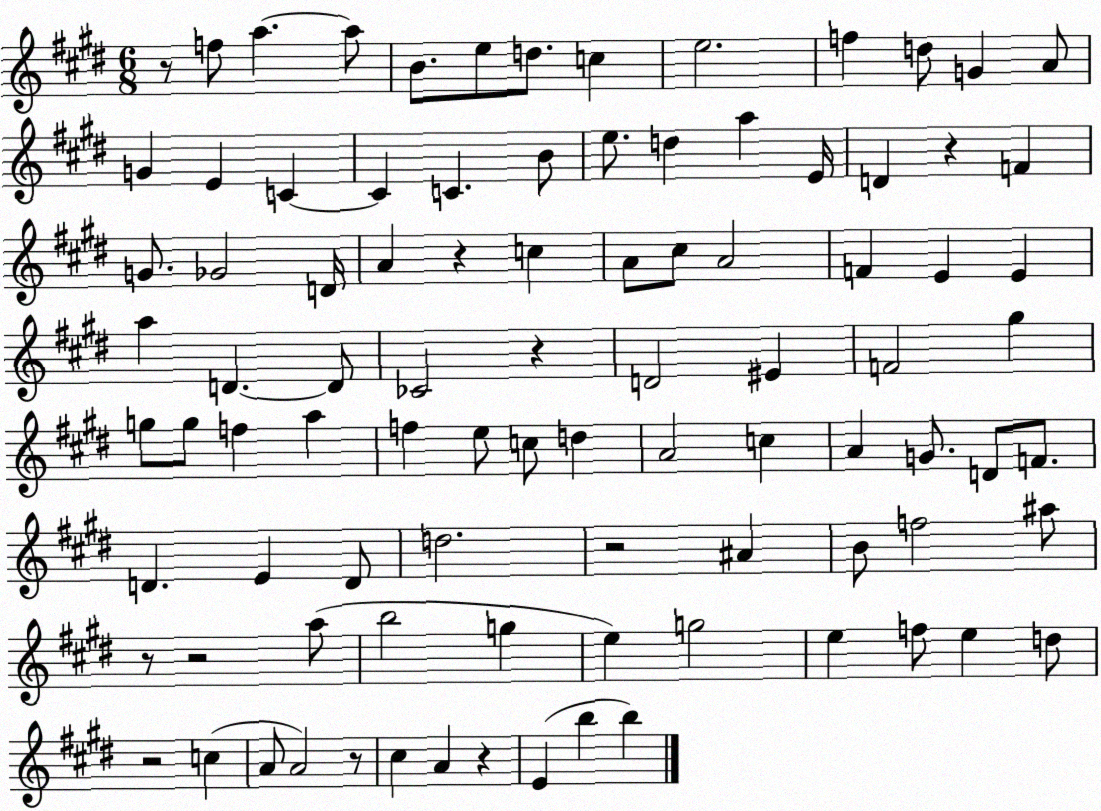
X:1
T:
M:6/8
L:1/8
K:E
z =f a3- a | B3/2 e =d3/2 =c2 | e6 | =f2 =d =G2 A |
=G2 E2 =C2- | =C2 =C3 B | e3/2 =d2 a2 E/2 | =D2 z2 =F2 |
=G3/2 _G4 =D/2 | A2 z2 =c2 | A c A4 | =F2 E2 E2 |
a2 =D3- =D | _C4 z2 | =D4 ^E2 | =F4 g2 |
=g =g =f2 a2 | =f2 e =c =d2 | A4 =c2 | A2 =G3/2 =D =F3/2 |
=D3 E2 =D | =d6 | z4 ^A2 | B =f4 ^a |
z z4 (a | b4 =g2 | e2) =g4 | e2 =f e2 =d |
z4 (=c2 | A A4) z | c2 A2 z2 | (E2 b2 b2) |]